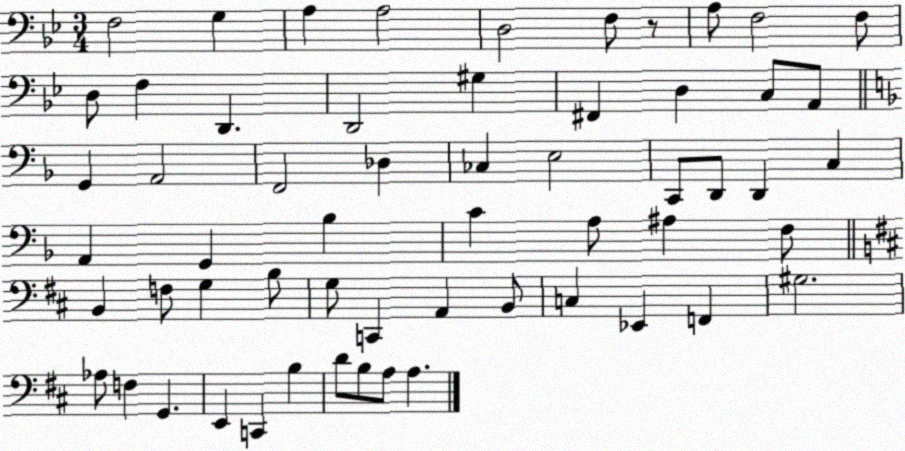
X:1
T:
M:3/4
L:1/8
K:Bb clef=bass
F,4 G,2 | A,2 A,4 | D,4 F, z | A, F,4 F, |
D, F,2 D,,3 | D,,4 ^G,2 | ^F,,2 D,2 C, A,, ||
K:F clef=bass
G,,2 A,,4 | F,,4 _D,2 | _C,2 E,4 | C,, D,, D,,2 C,2 |
A,,2 G,,2 B,2 | C2 A, ^A,2 F, ||
K:D clef=bass
B,,2 =F, G,2 B, | G, =C,,2 A,,2 B,, | =C,2 _E,,2 =F,,2 | ^G,6 |
_A, =F,2 G,,3 | E,,2 =C,,2 B,2 | D B, A, A,3 |]